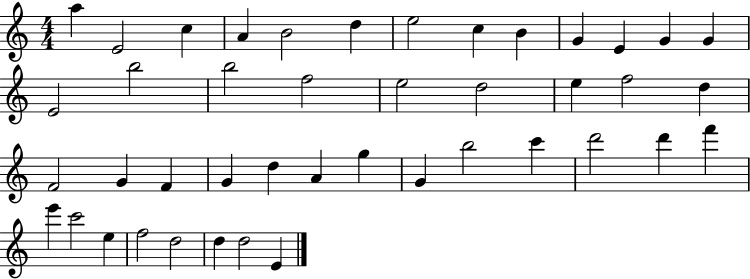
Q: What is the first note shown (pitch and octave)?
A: A5